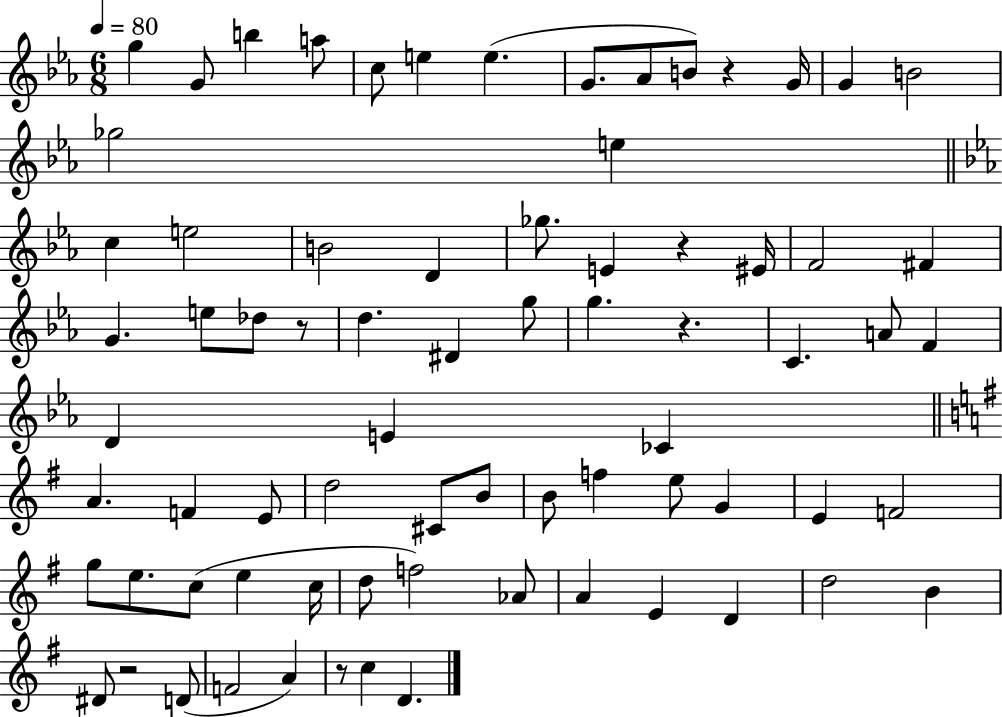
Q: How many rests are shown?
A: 6